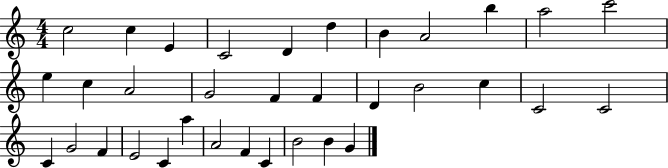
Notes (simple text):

C5/h C5/q E4/q C4/h D4/q D5/q B4/q A4/h B5/q A5/h C6/h E5/q C5/q A4/h G4/h F4/q F4/q D4/q B4/h C5/q C4/h C4/h C4/q G4/h F4/q E4/h C4/q A5/q A4/h F4/q C4/q B4/h B4/q G4/q